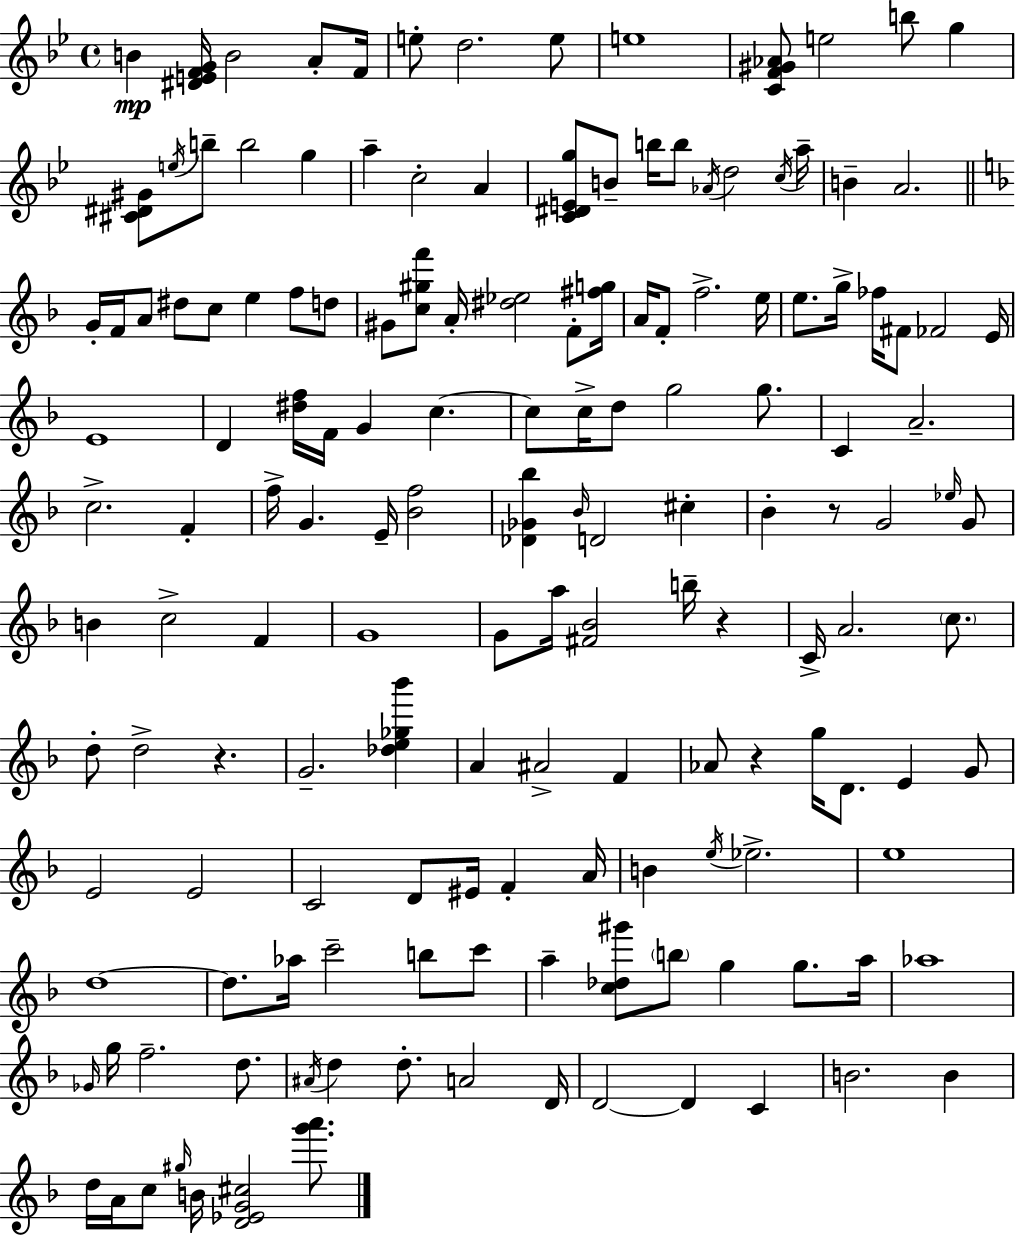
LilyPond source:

{
  \clef treble
  \time 4/4
  \defaultTimeSignature
  \key bes \major
  b'4\mp <dis' e' f' g'>16 b'2 a'8-. f'16 | e''8-. d''2. e''8 | e''1 | <c' f' gis' aes'>8 e''2 b''8 g''4 | \break <cis' dis' gis'>8 \acciaccatura { e''16 } b''8-- b''2 g''4 | a''4-- c''2-. a'4 | <c' dis' e' g''>8 b'8-- b''16 b''8 \acciaccatura { aes'16 } d''2 \acciaccatura { c''16 } a''16-- | b'4-- a'2. | \break \bar "||" \break \key f \major g'16-. f'16 a'8 dis''8 c''8 e''4 f''8 d''8 | gis'8 <c'' gis'' f'''>8 a'16-. <dis'' ees''>2 f'8-. <fis'' g''>16 | a'16 f'8-. f''2.-> e''16 | e''8. g''16-> fes''16 fis'8 fes'2 e'16 | \break e'1 | d'4 <dis'' f''>16 f'16 g'4 c''4.~ | c''8 c''16-> d''8 g''2 g''8. | c'4 a'2.-- | \break c''2.-> f'4-. | f''16-> g'4. e'16-- <bes' f''>2 | <des' ges' bes''>4 \grace { bes'16 } d'2 cis''4-. | bes'4-. r8 g'2 \grace { ees''16 } g'8 | \break b'4 c''2-> f'4 | g'1 | g'8 a''16 <fis' bes'>2 b''16-- r4 | c'16-> a'2. \parenthesize c''8. | \break d''8-. d''2-> r4. | g'2.-- <des'' e'' ges'' bes'''>4 | a'4 ais'2-> f'4 | aes'8 r4 g''16 d'8. e'4 g'8 | \break e'2 e'2 | c'2 d'8 eis'16 f'4-. a'16 | b'4 \acciaccatura { e''16 } ees''2.-> | e''1 | \break d''1~ | d''8. aes''16 c'''2-- b''8 c'''8 | a''4-- <c'' des'' gis'''>8 \parenthesize b''8 g''4 g''8. a''16 | aes''1 | \break \grace { ges'16 } g''16 f''2.-- d''8. | \acciaccatura { ais'16 } d''4 d''8.-. a'2 d'16 | d'2~ d'4 c'4 | b'2. b'4 | \break d''16 a'16 c''8 \grace { gis''16 } b'16 <d' ees' g' cis''>2 <g''' a'''>8. | \bar "|."
}